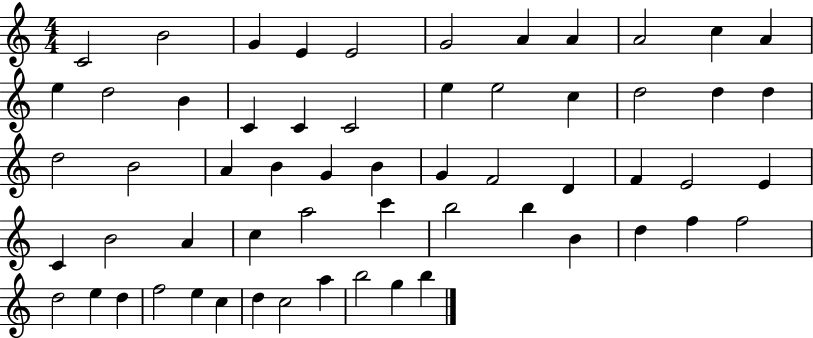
{
  \clef treble
  \numericTimeSignature
  \time 4/4
  \key c \major
  c'2 b'2 | g'4 e'4 e'2 | g'2 a'4 a'4 | a'2 c''4 a'4 | \break e''4 d''2 b'4 | c'4 c'4 c'2 | e''4 e''2 c''4 | d''2 d''4 d''4 | \break d''2 b'2 | a'4 b'4 g'4 b'4 | g'4 f'2 d'4 | f'4 e'2 e'4 | \break c'4 b'2 a'4 | c''4 a''2 c'''4 | b''2 b''4 b'4 | d''4 f''4 f''2 | \break d''2 e''4 d''4 | f''2 e''4 c''4 | d''4 c''2 a''4 | b''2 g''4 b''4 | \break \bar "|."
}